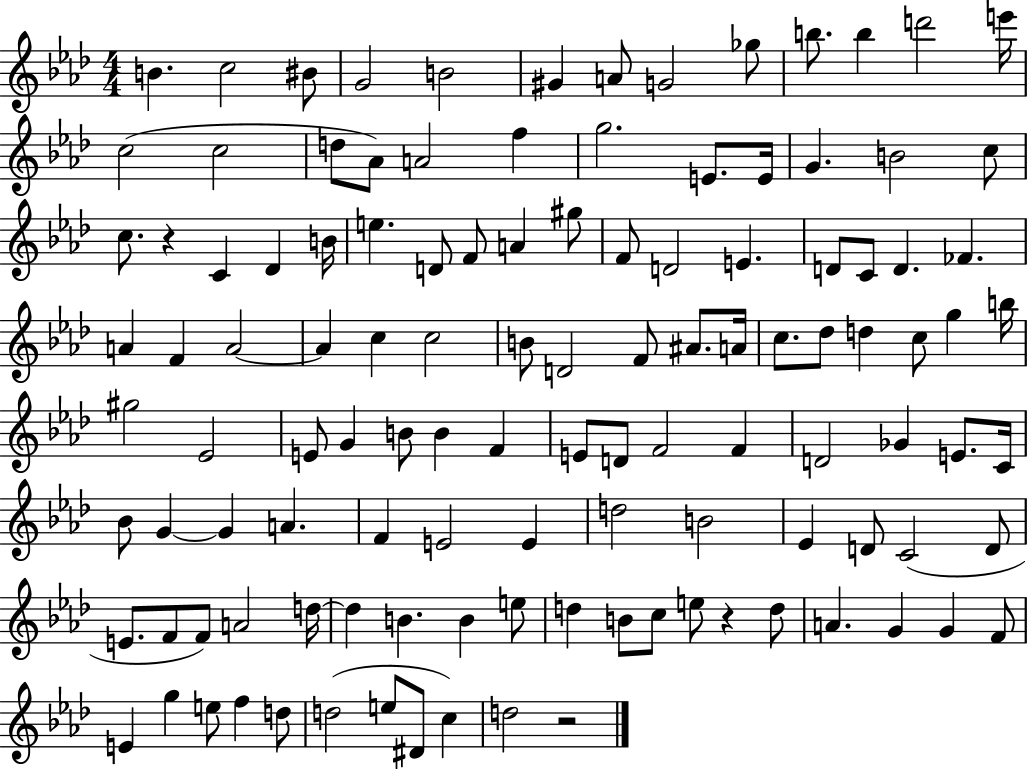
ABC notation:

X:1
T:
M:4/4
L:1/8
K:Ab
=B3 c4 ^B | G4 =B4 | ^G2 =A =G4 _g | =b3/2 =b2 =d'4 =e'/2 |
(c4 c4 | =d A) =A4 f2 | g6 =E3/2 =E/2 | G3 =B4 c |
c3/2 z2 C2 D2 =B/2 | =e3 =D F =A2 ^g | F =D4 =E3 | =D C =D3 _F3 |
=A2 F2 =A4- | =A2 c2 c4 | =B =D4 F ^A3/2 =A/2 | c3/2 d =d2 c g2 =b/2 |
^g4 E4 | =E G2 =B =B2 F2 | =E =D F4 F2 | =D4 _G2 =E3/2 C/2 |
B G2- G2 =A3 | F2 =E4 =E2 | =d4 =B4 | E2 =D (C4 =D |
=E3/2 F F) =A4 =d/2- | =d2 =B3 =B2 =e | =d2 =B c =e z2 =d | =A3 G2 G2 F |
=E2 g2 =e f2 =d | (=d4 =e ^D c2) | =d4 z4 |]